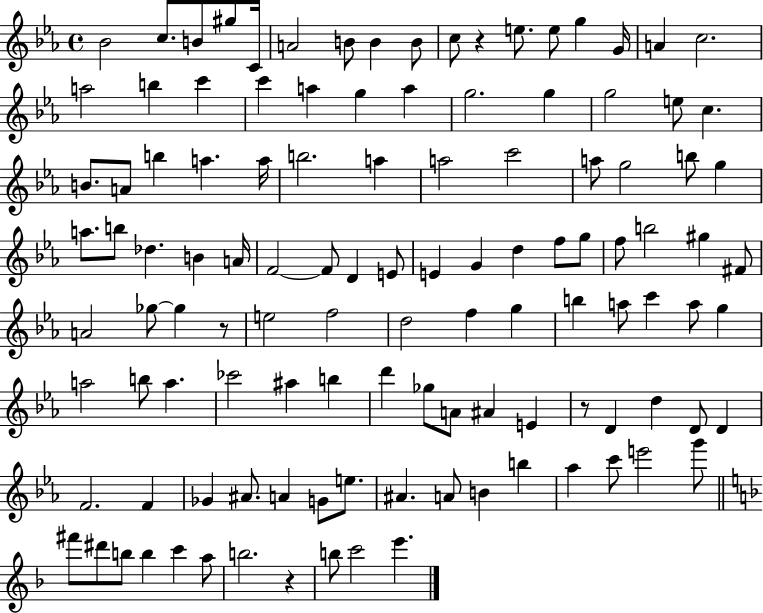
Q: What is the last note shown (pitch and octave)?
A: E6